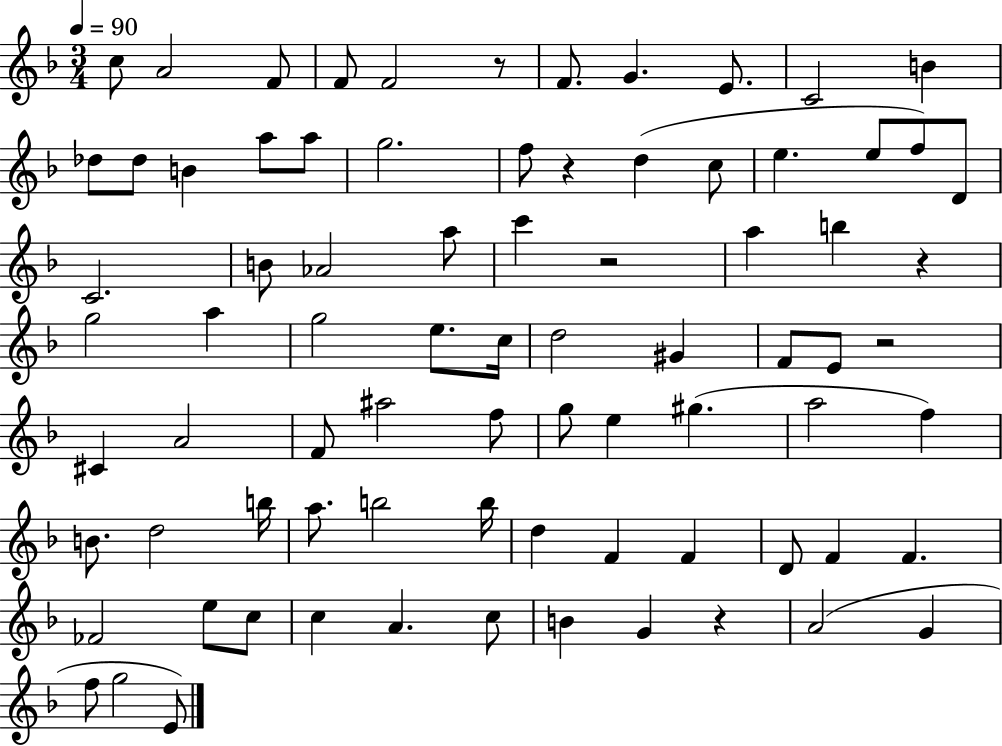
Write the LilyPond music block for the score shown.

{
  \clef treble
  \numericTimeSignature
  \time 3/4
  \key f \major
  \tempo 4 = 90
  c''8 a'2 f'8 | f'8 f'2 r8 | f'8. g'4. e'8. | c'2 b'4 | \break des''8 des''8 b'4 a''8 a''8 | g''2. | f''8 r4 d''4( c''8 | e''4. e''8 f''8) d'8 | \break c'2. | b'8 aes'2 a''8 | c'''4 r2 | a''4 b''4 r4 | \break g''2 a''4 | g''2 e''8. c''16 | d''2 gis'4 | f'8 e'8 r2 | \break cis'4 a'2 | f'8 ais''2 f''8 | g''8 e''4 gis''4.( | a''2 f''4) | \break b'8. d''2 b''16 | a''8. b''2 b''16 | d''4 f'4 f'4 | d'8 f'4 f'4. | \break fes'2 e''8 c''8 | c''4 a'4. c''8 | b'4 g'4 r4 | a'2( g'4 | \break f''8 g''2 e'8) | \bar "|."
}